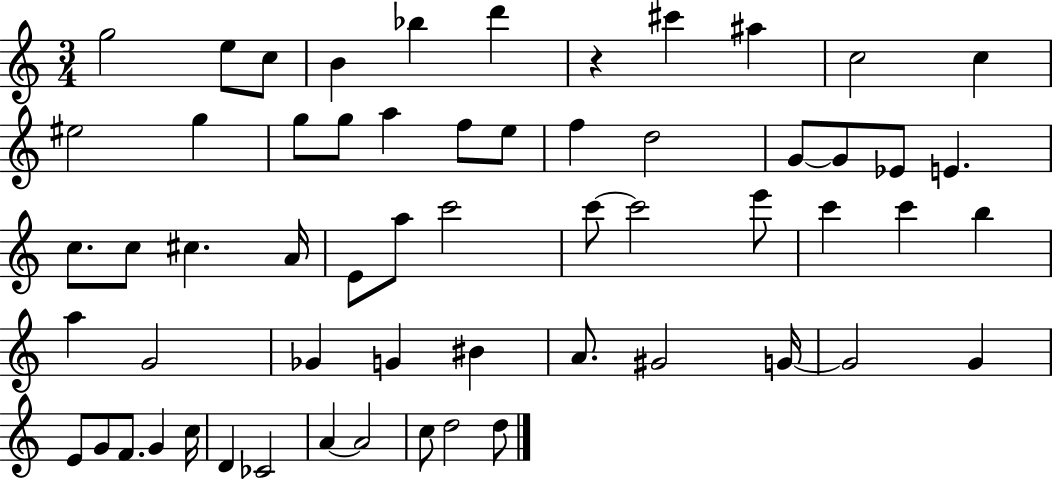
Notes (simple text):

G5/h E5/e C5/e B4/q Bb5/q D6/q R/q C#6/q A#5/q C5/h C5/q E#5/h G5/q G5/e G5/e A5/q F5/e E5/e F5/q D5/h G4/e G4/e Eb4/e E4/q. C5/e. C5/e C#5/q. A4/s E4/e A5/e C6/h C6/e C6/h E6/e C6/q C6/q B5/q A5/q G4/h Gb4/q G4/q B#4/q A4/e. G#4/h G4/s G4/h G4/q E4/e G4/e F4/e. G4/q C5/s D4/q Cb4/h A4/q A4/h C5/e D5/h D5/e